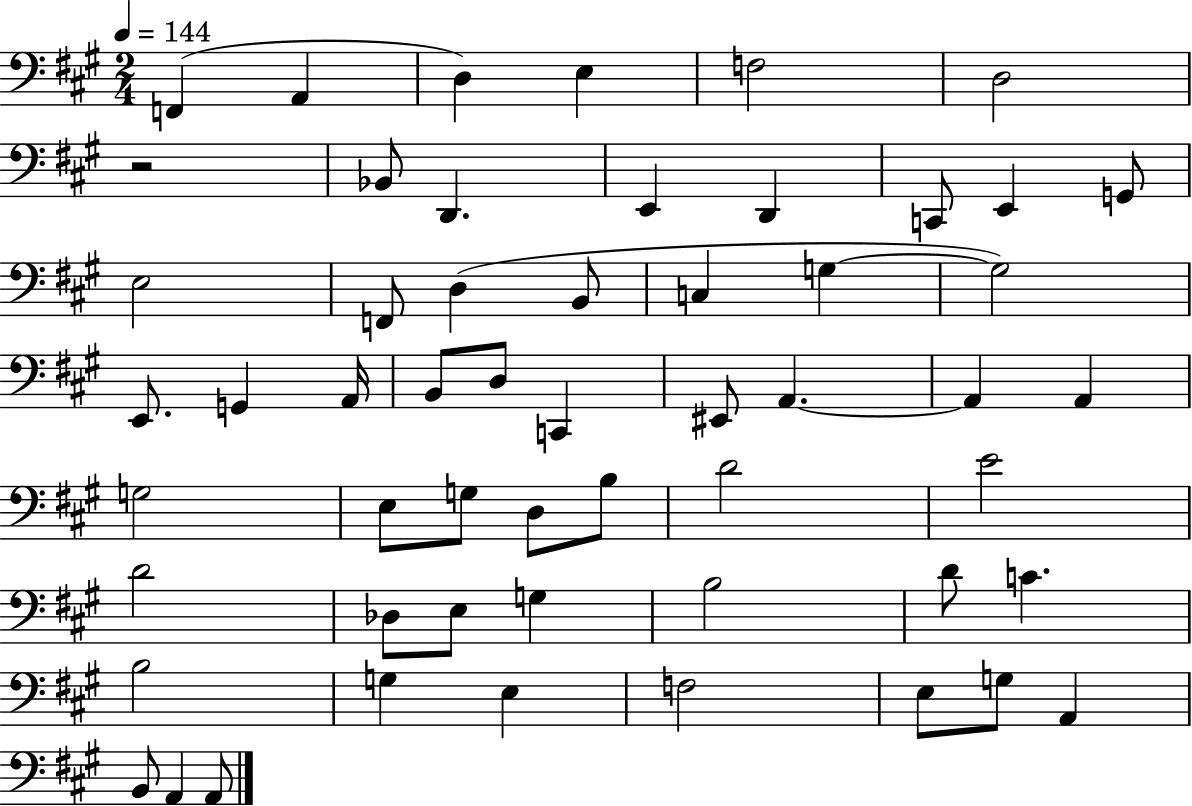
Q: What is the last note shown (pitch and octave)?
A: A2